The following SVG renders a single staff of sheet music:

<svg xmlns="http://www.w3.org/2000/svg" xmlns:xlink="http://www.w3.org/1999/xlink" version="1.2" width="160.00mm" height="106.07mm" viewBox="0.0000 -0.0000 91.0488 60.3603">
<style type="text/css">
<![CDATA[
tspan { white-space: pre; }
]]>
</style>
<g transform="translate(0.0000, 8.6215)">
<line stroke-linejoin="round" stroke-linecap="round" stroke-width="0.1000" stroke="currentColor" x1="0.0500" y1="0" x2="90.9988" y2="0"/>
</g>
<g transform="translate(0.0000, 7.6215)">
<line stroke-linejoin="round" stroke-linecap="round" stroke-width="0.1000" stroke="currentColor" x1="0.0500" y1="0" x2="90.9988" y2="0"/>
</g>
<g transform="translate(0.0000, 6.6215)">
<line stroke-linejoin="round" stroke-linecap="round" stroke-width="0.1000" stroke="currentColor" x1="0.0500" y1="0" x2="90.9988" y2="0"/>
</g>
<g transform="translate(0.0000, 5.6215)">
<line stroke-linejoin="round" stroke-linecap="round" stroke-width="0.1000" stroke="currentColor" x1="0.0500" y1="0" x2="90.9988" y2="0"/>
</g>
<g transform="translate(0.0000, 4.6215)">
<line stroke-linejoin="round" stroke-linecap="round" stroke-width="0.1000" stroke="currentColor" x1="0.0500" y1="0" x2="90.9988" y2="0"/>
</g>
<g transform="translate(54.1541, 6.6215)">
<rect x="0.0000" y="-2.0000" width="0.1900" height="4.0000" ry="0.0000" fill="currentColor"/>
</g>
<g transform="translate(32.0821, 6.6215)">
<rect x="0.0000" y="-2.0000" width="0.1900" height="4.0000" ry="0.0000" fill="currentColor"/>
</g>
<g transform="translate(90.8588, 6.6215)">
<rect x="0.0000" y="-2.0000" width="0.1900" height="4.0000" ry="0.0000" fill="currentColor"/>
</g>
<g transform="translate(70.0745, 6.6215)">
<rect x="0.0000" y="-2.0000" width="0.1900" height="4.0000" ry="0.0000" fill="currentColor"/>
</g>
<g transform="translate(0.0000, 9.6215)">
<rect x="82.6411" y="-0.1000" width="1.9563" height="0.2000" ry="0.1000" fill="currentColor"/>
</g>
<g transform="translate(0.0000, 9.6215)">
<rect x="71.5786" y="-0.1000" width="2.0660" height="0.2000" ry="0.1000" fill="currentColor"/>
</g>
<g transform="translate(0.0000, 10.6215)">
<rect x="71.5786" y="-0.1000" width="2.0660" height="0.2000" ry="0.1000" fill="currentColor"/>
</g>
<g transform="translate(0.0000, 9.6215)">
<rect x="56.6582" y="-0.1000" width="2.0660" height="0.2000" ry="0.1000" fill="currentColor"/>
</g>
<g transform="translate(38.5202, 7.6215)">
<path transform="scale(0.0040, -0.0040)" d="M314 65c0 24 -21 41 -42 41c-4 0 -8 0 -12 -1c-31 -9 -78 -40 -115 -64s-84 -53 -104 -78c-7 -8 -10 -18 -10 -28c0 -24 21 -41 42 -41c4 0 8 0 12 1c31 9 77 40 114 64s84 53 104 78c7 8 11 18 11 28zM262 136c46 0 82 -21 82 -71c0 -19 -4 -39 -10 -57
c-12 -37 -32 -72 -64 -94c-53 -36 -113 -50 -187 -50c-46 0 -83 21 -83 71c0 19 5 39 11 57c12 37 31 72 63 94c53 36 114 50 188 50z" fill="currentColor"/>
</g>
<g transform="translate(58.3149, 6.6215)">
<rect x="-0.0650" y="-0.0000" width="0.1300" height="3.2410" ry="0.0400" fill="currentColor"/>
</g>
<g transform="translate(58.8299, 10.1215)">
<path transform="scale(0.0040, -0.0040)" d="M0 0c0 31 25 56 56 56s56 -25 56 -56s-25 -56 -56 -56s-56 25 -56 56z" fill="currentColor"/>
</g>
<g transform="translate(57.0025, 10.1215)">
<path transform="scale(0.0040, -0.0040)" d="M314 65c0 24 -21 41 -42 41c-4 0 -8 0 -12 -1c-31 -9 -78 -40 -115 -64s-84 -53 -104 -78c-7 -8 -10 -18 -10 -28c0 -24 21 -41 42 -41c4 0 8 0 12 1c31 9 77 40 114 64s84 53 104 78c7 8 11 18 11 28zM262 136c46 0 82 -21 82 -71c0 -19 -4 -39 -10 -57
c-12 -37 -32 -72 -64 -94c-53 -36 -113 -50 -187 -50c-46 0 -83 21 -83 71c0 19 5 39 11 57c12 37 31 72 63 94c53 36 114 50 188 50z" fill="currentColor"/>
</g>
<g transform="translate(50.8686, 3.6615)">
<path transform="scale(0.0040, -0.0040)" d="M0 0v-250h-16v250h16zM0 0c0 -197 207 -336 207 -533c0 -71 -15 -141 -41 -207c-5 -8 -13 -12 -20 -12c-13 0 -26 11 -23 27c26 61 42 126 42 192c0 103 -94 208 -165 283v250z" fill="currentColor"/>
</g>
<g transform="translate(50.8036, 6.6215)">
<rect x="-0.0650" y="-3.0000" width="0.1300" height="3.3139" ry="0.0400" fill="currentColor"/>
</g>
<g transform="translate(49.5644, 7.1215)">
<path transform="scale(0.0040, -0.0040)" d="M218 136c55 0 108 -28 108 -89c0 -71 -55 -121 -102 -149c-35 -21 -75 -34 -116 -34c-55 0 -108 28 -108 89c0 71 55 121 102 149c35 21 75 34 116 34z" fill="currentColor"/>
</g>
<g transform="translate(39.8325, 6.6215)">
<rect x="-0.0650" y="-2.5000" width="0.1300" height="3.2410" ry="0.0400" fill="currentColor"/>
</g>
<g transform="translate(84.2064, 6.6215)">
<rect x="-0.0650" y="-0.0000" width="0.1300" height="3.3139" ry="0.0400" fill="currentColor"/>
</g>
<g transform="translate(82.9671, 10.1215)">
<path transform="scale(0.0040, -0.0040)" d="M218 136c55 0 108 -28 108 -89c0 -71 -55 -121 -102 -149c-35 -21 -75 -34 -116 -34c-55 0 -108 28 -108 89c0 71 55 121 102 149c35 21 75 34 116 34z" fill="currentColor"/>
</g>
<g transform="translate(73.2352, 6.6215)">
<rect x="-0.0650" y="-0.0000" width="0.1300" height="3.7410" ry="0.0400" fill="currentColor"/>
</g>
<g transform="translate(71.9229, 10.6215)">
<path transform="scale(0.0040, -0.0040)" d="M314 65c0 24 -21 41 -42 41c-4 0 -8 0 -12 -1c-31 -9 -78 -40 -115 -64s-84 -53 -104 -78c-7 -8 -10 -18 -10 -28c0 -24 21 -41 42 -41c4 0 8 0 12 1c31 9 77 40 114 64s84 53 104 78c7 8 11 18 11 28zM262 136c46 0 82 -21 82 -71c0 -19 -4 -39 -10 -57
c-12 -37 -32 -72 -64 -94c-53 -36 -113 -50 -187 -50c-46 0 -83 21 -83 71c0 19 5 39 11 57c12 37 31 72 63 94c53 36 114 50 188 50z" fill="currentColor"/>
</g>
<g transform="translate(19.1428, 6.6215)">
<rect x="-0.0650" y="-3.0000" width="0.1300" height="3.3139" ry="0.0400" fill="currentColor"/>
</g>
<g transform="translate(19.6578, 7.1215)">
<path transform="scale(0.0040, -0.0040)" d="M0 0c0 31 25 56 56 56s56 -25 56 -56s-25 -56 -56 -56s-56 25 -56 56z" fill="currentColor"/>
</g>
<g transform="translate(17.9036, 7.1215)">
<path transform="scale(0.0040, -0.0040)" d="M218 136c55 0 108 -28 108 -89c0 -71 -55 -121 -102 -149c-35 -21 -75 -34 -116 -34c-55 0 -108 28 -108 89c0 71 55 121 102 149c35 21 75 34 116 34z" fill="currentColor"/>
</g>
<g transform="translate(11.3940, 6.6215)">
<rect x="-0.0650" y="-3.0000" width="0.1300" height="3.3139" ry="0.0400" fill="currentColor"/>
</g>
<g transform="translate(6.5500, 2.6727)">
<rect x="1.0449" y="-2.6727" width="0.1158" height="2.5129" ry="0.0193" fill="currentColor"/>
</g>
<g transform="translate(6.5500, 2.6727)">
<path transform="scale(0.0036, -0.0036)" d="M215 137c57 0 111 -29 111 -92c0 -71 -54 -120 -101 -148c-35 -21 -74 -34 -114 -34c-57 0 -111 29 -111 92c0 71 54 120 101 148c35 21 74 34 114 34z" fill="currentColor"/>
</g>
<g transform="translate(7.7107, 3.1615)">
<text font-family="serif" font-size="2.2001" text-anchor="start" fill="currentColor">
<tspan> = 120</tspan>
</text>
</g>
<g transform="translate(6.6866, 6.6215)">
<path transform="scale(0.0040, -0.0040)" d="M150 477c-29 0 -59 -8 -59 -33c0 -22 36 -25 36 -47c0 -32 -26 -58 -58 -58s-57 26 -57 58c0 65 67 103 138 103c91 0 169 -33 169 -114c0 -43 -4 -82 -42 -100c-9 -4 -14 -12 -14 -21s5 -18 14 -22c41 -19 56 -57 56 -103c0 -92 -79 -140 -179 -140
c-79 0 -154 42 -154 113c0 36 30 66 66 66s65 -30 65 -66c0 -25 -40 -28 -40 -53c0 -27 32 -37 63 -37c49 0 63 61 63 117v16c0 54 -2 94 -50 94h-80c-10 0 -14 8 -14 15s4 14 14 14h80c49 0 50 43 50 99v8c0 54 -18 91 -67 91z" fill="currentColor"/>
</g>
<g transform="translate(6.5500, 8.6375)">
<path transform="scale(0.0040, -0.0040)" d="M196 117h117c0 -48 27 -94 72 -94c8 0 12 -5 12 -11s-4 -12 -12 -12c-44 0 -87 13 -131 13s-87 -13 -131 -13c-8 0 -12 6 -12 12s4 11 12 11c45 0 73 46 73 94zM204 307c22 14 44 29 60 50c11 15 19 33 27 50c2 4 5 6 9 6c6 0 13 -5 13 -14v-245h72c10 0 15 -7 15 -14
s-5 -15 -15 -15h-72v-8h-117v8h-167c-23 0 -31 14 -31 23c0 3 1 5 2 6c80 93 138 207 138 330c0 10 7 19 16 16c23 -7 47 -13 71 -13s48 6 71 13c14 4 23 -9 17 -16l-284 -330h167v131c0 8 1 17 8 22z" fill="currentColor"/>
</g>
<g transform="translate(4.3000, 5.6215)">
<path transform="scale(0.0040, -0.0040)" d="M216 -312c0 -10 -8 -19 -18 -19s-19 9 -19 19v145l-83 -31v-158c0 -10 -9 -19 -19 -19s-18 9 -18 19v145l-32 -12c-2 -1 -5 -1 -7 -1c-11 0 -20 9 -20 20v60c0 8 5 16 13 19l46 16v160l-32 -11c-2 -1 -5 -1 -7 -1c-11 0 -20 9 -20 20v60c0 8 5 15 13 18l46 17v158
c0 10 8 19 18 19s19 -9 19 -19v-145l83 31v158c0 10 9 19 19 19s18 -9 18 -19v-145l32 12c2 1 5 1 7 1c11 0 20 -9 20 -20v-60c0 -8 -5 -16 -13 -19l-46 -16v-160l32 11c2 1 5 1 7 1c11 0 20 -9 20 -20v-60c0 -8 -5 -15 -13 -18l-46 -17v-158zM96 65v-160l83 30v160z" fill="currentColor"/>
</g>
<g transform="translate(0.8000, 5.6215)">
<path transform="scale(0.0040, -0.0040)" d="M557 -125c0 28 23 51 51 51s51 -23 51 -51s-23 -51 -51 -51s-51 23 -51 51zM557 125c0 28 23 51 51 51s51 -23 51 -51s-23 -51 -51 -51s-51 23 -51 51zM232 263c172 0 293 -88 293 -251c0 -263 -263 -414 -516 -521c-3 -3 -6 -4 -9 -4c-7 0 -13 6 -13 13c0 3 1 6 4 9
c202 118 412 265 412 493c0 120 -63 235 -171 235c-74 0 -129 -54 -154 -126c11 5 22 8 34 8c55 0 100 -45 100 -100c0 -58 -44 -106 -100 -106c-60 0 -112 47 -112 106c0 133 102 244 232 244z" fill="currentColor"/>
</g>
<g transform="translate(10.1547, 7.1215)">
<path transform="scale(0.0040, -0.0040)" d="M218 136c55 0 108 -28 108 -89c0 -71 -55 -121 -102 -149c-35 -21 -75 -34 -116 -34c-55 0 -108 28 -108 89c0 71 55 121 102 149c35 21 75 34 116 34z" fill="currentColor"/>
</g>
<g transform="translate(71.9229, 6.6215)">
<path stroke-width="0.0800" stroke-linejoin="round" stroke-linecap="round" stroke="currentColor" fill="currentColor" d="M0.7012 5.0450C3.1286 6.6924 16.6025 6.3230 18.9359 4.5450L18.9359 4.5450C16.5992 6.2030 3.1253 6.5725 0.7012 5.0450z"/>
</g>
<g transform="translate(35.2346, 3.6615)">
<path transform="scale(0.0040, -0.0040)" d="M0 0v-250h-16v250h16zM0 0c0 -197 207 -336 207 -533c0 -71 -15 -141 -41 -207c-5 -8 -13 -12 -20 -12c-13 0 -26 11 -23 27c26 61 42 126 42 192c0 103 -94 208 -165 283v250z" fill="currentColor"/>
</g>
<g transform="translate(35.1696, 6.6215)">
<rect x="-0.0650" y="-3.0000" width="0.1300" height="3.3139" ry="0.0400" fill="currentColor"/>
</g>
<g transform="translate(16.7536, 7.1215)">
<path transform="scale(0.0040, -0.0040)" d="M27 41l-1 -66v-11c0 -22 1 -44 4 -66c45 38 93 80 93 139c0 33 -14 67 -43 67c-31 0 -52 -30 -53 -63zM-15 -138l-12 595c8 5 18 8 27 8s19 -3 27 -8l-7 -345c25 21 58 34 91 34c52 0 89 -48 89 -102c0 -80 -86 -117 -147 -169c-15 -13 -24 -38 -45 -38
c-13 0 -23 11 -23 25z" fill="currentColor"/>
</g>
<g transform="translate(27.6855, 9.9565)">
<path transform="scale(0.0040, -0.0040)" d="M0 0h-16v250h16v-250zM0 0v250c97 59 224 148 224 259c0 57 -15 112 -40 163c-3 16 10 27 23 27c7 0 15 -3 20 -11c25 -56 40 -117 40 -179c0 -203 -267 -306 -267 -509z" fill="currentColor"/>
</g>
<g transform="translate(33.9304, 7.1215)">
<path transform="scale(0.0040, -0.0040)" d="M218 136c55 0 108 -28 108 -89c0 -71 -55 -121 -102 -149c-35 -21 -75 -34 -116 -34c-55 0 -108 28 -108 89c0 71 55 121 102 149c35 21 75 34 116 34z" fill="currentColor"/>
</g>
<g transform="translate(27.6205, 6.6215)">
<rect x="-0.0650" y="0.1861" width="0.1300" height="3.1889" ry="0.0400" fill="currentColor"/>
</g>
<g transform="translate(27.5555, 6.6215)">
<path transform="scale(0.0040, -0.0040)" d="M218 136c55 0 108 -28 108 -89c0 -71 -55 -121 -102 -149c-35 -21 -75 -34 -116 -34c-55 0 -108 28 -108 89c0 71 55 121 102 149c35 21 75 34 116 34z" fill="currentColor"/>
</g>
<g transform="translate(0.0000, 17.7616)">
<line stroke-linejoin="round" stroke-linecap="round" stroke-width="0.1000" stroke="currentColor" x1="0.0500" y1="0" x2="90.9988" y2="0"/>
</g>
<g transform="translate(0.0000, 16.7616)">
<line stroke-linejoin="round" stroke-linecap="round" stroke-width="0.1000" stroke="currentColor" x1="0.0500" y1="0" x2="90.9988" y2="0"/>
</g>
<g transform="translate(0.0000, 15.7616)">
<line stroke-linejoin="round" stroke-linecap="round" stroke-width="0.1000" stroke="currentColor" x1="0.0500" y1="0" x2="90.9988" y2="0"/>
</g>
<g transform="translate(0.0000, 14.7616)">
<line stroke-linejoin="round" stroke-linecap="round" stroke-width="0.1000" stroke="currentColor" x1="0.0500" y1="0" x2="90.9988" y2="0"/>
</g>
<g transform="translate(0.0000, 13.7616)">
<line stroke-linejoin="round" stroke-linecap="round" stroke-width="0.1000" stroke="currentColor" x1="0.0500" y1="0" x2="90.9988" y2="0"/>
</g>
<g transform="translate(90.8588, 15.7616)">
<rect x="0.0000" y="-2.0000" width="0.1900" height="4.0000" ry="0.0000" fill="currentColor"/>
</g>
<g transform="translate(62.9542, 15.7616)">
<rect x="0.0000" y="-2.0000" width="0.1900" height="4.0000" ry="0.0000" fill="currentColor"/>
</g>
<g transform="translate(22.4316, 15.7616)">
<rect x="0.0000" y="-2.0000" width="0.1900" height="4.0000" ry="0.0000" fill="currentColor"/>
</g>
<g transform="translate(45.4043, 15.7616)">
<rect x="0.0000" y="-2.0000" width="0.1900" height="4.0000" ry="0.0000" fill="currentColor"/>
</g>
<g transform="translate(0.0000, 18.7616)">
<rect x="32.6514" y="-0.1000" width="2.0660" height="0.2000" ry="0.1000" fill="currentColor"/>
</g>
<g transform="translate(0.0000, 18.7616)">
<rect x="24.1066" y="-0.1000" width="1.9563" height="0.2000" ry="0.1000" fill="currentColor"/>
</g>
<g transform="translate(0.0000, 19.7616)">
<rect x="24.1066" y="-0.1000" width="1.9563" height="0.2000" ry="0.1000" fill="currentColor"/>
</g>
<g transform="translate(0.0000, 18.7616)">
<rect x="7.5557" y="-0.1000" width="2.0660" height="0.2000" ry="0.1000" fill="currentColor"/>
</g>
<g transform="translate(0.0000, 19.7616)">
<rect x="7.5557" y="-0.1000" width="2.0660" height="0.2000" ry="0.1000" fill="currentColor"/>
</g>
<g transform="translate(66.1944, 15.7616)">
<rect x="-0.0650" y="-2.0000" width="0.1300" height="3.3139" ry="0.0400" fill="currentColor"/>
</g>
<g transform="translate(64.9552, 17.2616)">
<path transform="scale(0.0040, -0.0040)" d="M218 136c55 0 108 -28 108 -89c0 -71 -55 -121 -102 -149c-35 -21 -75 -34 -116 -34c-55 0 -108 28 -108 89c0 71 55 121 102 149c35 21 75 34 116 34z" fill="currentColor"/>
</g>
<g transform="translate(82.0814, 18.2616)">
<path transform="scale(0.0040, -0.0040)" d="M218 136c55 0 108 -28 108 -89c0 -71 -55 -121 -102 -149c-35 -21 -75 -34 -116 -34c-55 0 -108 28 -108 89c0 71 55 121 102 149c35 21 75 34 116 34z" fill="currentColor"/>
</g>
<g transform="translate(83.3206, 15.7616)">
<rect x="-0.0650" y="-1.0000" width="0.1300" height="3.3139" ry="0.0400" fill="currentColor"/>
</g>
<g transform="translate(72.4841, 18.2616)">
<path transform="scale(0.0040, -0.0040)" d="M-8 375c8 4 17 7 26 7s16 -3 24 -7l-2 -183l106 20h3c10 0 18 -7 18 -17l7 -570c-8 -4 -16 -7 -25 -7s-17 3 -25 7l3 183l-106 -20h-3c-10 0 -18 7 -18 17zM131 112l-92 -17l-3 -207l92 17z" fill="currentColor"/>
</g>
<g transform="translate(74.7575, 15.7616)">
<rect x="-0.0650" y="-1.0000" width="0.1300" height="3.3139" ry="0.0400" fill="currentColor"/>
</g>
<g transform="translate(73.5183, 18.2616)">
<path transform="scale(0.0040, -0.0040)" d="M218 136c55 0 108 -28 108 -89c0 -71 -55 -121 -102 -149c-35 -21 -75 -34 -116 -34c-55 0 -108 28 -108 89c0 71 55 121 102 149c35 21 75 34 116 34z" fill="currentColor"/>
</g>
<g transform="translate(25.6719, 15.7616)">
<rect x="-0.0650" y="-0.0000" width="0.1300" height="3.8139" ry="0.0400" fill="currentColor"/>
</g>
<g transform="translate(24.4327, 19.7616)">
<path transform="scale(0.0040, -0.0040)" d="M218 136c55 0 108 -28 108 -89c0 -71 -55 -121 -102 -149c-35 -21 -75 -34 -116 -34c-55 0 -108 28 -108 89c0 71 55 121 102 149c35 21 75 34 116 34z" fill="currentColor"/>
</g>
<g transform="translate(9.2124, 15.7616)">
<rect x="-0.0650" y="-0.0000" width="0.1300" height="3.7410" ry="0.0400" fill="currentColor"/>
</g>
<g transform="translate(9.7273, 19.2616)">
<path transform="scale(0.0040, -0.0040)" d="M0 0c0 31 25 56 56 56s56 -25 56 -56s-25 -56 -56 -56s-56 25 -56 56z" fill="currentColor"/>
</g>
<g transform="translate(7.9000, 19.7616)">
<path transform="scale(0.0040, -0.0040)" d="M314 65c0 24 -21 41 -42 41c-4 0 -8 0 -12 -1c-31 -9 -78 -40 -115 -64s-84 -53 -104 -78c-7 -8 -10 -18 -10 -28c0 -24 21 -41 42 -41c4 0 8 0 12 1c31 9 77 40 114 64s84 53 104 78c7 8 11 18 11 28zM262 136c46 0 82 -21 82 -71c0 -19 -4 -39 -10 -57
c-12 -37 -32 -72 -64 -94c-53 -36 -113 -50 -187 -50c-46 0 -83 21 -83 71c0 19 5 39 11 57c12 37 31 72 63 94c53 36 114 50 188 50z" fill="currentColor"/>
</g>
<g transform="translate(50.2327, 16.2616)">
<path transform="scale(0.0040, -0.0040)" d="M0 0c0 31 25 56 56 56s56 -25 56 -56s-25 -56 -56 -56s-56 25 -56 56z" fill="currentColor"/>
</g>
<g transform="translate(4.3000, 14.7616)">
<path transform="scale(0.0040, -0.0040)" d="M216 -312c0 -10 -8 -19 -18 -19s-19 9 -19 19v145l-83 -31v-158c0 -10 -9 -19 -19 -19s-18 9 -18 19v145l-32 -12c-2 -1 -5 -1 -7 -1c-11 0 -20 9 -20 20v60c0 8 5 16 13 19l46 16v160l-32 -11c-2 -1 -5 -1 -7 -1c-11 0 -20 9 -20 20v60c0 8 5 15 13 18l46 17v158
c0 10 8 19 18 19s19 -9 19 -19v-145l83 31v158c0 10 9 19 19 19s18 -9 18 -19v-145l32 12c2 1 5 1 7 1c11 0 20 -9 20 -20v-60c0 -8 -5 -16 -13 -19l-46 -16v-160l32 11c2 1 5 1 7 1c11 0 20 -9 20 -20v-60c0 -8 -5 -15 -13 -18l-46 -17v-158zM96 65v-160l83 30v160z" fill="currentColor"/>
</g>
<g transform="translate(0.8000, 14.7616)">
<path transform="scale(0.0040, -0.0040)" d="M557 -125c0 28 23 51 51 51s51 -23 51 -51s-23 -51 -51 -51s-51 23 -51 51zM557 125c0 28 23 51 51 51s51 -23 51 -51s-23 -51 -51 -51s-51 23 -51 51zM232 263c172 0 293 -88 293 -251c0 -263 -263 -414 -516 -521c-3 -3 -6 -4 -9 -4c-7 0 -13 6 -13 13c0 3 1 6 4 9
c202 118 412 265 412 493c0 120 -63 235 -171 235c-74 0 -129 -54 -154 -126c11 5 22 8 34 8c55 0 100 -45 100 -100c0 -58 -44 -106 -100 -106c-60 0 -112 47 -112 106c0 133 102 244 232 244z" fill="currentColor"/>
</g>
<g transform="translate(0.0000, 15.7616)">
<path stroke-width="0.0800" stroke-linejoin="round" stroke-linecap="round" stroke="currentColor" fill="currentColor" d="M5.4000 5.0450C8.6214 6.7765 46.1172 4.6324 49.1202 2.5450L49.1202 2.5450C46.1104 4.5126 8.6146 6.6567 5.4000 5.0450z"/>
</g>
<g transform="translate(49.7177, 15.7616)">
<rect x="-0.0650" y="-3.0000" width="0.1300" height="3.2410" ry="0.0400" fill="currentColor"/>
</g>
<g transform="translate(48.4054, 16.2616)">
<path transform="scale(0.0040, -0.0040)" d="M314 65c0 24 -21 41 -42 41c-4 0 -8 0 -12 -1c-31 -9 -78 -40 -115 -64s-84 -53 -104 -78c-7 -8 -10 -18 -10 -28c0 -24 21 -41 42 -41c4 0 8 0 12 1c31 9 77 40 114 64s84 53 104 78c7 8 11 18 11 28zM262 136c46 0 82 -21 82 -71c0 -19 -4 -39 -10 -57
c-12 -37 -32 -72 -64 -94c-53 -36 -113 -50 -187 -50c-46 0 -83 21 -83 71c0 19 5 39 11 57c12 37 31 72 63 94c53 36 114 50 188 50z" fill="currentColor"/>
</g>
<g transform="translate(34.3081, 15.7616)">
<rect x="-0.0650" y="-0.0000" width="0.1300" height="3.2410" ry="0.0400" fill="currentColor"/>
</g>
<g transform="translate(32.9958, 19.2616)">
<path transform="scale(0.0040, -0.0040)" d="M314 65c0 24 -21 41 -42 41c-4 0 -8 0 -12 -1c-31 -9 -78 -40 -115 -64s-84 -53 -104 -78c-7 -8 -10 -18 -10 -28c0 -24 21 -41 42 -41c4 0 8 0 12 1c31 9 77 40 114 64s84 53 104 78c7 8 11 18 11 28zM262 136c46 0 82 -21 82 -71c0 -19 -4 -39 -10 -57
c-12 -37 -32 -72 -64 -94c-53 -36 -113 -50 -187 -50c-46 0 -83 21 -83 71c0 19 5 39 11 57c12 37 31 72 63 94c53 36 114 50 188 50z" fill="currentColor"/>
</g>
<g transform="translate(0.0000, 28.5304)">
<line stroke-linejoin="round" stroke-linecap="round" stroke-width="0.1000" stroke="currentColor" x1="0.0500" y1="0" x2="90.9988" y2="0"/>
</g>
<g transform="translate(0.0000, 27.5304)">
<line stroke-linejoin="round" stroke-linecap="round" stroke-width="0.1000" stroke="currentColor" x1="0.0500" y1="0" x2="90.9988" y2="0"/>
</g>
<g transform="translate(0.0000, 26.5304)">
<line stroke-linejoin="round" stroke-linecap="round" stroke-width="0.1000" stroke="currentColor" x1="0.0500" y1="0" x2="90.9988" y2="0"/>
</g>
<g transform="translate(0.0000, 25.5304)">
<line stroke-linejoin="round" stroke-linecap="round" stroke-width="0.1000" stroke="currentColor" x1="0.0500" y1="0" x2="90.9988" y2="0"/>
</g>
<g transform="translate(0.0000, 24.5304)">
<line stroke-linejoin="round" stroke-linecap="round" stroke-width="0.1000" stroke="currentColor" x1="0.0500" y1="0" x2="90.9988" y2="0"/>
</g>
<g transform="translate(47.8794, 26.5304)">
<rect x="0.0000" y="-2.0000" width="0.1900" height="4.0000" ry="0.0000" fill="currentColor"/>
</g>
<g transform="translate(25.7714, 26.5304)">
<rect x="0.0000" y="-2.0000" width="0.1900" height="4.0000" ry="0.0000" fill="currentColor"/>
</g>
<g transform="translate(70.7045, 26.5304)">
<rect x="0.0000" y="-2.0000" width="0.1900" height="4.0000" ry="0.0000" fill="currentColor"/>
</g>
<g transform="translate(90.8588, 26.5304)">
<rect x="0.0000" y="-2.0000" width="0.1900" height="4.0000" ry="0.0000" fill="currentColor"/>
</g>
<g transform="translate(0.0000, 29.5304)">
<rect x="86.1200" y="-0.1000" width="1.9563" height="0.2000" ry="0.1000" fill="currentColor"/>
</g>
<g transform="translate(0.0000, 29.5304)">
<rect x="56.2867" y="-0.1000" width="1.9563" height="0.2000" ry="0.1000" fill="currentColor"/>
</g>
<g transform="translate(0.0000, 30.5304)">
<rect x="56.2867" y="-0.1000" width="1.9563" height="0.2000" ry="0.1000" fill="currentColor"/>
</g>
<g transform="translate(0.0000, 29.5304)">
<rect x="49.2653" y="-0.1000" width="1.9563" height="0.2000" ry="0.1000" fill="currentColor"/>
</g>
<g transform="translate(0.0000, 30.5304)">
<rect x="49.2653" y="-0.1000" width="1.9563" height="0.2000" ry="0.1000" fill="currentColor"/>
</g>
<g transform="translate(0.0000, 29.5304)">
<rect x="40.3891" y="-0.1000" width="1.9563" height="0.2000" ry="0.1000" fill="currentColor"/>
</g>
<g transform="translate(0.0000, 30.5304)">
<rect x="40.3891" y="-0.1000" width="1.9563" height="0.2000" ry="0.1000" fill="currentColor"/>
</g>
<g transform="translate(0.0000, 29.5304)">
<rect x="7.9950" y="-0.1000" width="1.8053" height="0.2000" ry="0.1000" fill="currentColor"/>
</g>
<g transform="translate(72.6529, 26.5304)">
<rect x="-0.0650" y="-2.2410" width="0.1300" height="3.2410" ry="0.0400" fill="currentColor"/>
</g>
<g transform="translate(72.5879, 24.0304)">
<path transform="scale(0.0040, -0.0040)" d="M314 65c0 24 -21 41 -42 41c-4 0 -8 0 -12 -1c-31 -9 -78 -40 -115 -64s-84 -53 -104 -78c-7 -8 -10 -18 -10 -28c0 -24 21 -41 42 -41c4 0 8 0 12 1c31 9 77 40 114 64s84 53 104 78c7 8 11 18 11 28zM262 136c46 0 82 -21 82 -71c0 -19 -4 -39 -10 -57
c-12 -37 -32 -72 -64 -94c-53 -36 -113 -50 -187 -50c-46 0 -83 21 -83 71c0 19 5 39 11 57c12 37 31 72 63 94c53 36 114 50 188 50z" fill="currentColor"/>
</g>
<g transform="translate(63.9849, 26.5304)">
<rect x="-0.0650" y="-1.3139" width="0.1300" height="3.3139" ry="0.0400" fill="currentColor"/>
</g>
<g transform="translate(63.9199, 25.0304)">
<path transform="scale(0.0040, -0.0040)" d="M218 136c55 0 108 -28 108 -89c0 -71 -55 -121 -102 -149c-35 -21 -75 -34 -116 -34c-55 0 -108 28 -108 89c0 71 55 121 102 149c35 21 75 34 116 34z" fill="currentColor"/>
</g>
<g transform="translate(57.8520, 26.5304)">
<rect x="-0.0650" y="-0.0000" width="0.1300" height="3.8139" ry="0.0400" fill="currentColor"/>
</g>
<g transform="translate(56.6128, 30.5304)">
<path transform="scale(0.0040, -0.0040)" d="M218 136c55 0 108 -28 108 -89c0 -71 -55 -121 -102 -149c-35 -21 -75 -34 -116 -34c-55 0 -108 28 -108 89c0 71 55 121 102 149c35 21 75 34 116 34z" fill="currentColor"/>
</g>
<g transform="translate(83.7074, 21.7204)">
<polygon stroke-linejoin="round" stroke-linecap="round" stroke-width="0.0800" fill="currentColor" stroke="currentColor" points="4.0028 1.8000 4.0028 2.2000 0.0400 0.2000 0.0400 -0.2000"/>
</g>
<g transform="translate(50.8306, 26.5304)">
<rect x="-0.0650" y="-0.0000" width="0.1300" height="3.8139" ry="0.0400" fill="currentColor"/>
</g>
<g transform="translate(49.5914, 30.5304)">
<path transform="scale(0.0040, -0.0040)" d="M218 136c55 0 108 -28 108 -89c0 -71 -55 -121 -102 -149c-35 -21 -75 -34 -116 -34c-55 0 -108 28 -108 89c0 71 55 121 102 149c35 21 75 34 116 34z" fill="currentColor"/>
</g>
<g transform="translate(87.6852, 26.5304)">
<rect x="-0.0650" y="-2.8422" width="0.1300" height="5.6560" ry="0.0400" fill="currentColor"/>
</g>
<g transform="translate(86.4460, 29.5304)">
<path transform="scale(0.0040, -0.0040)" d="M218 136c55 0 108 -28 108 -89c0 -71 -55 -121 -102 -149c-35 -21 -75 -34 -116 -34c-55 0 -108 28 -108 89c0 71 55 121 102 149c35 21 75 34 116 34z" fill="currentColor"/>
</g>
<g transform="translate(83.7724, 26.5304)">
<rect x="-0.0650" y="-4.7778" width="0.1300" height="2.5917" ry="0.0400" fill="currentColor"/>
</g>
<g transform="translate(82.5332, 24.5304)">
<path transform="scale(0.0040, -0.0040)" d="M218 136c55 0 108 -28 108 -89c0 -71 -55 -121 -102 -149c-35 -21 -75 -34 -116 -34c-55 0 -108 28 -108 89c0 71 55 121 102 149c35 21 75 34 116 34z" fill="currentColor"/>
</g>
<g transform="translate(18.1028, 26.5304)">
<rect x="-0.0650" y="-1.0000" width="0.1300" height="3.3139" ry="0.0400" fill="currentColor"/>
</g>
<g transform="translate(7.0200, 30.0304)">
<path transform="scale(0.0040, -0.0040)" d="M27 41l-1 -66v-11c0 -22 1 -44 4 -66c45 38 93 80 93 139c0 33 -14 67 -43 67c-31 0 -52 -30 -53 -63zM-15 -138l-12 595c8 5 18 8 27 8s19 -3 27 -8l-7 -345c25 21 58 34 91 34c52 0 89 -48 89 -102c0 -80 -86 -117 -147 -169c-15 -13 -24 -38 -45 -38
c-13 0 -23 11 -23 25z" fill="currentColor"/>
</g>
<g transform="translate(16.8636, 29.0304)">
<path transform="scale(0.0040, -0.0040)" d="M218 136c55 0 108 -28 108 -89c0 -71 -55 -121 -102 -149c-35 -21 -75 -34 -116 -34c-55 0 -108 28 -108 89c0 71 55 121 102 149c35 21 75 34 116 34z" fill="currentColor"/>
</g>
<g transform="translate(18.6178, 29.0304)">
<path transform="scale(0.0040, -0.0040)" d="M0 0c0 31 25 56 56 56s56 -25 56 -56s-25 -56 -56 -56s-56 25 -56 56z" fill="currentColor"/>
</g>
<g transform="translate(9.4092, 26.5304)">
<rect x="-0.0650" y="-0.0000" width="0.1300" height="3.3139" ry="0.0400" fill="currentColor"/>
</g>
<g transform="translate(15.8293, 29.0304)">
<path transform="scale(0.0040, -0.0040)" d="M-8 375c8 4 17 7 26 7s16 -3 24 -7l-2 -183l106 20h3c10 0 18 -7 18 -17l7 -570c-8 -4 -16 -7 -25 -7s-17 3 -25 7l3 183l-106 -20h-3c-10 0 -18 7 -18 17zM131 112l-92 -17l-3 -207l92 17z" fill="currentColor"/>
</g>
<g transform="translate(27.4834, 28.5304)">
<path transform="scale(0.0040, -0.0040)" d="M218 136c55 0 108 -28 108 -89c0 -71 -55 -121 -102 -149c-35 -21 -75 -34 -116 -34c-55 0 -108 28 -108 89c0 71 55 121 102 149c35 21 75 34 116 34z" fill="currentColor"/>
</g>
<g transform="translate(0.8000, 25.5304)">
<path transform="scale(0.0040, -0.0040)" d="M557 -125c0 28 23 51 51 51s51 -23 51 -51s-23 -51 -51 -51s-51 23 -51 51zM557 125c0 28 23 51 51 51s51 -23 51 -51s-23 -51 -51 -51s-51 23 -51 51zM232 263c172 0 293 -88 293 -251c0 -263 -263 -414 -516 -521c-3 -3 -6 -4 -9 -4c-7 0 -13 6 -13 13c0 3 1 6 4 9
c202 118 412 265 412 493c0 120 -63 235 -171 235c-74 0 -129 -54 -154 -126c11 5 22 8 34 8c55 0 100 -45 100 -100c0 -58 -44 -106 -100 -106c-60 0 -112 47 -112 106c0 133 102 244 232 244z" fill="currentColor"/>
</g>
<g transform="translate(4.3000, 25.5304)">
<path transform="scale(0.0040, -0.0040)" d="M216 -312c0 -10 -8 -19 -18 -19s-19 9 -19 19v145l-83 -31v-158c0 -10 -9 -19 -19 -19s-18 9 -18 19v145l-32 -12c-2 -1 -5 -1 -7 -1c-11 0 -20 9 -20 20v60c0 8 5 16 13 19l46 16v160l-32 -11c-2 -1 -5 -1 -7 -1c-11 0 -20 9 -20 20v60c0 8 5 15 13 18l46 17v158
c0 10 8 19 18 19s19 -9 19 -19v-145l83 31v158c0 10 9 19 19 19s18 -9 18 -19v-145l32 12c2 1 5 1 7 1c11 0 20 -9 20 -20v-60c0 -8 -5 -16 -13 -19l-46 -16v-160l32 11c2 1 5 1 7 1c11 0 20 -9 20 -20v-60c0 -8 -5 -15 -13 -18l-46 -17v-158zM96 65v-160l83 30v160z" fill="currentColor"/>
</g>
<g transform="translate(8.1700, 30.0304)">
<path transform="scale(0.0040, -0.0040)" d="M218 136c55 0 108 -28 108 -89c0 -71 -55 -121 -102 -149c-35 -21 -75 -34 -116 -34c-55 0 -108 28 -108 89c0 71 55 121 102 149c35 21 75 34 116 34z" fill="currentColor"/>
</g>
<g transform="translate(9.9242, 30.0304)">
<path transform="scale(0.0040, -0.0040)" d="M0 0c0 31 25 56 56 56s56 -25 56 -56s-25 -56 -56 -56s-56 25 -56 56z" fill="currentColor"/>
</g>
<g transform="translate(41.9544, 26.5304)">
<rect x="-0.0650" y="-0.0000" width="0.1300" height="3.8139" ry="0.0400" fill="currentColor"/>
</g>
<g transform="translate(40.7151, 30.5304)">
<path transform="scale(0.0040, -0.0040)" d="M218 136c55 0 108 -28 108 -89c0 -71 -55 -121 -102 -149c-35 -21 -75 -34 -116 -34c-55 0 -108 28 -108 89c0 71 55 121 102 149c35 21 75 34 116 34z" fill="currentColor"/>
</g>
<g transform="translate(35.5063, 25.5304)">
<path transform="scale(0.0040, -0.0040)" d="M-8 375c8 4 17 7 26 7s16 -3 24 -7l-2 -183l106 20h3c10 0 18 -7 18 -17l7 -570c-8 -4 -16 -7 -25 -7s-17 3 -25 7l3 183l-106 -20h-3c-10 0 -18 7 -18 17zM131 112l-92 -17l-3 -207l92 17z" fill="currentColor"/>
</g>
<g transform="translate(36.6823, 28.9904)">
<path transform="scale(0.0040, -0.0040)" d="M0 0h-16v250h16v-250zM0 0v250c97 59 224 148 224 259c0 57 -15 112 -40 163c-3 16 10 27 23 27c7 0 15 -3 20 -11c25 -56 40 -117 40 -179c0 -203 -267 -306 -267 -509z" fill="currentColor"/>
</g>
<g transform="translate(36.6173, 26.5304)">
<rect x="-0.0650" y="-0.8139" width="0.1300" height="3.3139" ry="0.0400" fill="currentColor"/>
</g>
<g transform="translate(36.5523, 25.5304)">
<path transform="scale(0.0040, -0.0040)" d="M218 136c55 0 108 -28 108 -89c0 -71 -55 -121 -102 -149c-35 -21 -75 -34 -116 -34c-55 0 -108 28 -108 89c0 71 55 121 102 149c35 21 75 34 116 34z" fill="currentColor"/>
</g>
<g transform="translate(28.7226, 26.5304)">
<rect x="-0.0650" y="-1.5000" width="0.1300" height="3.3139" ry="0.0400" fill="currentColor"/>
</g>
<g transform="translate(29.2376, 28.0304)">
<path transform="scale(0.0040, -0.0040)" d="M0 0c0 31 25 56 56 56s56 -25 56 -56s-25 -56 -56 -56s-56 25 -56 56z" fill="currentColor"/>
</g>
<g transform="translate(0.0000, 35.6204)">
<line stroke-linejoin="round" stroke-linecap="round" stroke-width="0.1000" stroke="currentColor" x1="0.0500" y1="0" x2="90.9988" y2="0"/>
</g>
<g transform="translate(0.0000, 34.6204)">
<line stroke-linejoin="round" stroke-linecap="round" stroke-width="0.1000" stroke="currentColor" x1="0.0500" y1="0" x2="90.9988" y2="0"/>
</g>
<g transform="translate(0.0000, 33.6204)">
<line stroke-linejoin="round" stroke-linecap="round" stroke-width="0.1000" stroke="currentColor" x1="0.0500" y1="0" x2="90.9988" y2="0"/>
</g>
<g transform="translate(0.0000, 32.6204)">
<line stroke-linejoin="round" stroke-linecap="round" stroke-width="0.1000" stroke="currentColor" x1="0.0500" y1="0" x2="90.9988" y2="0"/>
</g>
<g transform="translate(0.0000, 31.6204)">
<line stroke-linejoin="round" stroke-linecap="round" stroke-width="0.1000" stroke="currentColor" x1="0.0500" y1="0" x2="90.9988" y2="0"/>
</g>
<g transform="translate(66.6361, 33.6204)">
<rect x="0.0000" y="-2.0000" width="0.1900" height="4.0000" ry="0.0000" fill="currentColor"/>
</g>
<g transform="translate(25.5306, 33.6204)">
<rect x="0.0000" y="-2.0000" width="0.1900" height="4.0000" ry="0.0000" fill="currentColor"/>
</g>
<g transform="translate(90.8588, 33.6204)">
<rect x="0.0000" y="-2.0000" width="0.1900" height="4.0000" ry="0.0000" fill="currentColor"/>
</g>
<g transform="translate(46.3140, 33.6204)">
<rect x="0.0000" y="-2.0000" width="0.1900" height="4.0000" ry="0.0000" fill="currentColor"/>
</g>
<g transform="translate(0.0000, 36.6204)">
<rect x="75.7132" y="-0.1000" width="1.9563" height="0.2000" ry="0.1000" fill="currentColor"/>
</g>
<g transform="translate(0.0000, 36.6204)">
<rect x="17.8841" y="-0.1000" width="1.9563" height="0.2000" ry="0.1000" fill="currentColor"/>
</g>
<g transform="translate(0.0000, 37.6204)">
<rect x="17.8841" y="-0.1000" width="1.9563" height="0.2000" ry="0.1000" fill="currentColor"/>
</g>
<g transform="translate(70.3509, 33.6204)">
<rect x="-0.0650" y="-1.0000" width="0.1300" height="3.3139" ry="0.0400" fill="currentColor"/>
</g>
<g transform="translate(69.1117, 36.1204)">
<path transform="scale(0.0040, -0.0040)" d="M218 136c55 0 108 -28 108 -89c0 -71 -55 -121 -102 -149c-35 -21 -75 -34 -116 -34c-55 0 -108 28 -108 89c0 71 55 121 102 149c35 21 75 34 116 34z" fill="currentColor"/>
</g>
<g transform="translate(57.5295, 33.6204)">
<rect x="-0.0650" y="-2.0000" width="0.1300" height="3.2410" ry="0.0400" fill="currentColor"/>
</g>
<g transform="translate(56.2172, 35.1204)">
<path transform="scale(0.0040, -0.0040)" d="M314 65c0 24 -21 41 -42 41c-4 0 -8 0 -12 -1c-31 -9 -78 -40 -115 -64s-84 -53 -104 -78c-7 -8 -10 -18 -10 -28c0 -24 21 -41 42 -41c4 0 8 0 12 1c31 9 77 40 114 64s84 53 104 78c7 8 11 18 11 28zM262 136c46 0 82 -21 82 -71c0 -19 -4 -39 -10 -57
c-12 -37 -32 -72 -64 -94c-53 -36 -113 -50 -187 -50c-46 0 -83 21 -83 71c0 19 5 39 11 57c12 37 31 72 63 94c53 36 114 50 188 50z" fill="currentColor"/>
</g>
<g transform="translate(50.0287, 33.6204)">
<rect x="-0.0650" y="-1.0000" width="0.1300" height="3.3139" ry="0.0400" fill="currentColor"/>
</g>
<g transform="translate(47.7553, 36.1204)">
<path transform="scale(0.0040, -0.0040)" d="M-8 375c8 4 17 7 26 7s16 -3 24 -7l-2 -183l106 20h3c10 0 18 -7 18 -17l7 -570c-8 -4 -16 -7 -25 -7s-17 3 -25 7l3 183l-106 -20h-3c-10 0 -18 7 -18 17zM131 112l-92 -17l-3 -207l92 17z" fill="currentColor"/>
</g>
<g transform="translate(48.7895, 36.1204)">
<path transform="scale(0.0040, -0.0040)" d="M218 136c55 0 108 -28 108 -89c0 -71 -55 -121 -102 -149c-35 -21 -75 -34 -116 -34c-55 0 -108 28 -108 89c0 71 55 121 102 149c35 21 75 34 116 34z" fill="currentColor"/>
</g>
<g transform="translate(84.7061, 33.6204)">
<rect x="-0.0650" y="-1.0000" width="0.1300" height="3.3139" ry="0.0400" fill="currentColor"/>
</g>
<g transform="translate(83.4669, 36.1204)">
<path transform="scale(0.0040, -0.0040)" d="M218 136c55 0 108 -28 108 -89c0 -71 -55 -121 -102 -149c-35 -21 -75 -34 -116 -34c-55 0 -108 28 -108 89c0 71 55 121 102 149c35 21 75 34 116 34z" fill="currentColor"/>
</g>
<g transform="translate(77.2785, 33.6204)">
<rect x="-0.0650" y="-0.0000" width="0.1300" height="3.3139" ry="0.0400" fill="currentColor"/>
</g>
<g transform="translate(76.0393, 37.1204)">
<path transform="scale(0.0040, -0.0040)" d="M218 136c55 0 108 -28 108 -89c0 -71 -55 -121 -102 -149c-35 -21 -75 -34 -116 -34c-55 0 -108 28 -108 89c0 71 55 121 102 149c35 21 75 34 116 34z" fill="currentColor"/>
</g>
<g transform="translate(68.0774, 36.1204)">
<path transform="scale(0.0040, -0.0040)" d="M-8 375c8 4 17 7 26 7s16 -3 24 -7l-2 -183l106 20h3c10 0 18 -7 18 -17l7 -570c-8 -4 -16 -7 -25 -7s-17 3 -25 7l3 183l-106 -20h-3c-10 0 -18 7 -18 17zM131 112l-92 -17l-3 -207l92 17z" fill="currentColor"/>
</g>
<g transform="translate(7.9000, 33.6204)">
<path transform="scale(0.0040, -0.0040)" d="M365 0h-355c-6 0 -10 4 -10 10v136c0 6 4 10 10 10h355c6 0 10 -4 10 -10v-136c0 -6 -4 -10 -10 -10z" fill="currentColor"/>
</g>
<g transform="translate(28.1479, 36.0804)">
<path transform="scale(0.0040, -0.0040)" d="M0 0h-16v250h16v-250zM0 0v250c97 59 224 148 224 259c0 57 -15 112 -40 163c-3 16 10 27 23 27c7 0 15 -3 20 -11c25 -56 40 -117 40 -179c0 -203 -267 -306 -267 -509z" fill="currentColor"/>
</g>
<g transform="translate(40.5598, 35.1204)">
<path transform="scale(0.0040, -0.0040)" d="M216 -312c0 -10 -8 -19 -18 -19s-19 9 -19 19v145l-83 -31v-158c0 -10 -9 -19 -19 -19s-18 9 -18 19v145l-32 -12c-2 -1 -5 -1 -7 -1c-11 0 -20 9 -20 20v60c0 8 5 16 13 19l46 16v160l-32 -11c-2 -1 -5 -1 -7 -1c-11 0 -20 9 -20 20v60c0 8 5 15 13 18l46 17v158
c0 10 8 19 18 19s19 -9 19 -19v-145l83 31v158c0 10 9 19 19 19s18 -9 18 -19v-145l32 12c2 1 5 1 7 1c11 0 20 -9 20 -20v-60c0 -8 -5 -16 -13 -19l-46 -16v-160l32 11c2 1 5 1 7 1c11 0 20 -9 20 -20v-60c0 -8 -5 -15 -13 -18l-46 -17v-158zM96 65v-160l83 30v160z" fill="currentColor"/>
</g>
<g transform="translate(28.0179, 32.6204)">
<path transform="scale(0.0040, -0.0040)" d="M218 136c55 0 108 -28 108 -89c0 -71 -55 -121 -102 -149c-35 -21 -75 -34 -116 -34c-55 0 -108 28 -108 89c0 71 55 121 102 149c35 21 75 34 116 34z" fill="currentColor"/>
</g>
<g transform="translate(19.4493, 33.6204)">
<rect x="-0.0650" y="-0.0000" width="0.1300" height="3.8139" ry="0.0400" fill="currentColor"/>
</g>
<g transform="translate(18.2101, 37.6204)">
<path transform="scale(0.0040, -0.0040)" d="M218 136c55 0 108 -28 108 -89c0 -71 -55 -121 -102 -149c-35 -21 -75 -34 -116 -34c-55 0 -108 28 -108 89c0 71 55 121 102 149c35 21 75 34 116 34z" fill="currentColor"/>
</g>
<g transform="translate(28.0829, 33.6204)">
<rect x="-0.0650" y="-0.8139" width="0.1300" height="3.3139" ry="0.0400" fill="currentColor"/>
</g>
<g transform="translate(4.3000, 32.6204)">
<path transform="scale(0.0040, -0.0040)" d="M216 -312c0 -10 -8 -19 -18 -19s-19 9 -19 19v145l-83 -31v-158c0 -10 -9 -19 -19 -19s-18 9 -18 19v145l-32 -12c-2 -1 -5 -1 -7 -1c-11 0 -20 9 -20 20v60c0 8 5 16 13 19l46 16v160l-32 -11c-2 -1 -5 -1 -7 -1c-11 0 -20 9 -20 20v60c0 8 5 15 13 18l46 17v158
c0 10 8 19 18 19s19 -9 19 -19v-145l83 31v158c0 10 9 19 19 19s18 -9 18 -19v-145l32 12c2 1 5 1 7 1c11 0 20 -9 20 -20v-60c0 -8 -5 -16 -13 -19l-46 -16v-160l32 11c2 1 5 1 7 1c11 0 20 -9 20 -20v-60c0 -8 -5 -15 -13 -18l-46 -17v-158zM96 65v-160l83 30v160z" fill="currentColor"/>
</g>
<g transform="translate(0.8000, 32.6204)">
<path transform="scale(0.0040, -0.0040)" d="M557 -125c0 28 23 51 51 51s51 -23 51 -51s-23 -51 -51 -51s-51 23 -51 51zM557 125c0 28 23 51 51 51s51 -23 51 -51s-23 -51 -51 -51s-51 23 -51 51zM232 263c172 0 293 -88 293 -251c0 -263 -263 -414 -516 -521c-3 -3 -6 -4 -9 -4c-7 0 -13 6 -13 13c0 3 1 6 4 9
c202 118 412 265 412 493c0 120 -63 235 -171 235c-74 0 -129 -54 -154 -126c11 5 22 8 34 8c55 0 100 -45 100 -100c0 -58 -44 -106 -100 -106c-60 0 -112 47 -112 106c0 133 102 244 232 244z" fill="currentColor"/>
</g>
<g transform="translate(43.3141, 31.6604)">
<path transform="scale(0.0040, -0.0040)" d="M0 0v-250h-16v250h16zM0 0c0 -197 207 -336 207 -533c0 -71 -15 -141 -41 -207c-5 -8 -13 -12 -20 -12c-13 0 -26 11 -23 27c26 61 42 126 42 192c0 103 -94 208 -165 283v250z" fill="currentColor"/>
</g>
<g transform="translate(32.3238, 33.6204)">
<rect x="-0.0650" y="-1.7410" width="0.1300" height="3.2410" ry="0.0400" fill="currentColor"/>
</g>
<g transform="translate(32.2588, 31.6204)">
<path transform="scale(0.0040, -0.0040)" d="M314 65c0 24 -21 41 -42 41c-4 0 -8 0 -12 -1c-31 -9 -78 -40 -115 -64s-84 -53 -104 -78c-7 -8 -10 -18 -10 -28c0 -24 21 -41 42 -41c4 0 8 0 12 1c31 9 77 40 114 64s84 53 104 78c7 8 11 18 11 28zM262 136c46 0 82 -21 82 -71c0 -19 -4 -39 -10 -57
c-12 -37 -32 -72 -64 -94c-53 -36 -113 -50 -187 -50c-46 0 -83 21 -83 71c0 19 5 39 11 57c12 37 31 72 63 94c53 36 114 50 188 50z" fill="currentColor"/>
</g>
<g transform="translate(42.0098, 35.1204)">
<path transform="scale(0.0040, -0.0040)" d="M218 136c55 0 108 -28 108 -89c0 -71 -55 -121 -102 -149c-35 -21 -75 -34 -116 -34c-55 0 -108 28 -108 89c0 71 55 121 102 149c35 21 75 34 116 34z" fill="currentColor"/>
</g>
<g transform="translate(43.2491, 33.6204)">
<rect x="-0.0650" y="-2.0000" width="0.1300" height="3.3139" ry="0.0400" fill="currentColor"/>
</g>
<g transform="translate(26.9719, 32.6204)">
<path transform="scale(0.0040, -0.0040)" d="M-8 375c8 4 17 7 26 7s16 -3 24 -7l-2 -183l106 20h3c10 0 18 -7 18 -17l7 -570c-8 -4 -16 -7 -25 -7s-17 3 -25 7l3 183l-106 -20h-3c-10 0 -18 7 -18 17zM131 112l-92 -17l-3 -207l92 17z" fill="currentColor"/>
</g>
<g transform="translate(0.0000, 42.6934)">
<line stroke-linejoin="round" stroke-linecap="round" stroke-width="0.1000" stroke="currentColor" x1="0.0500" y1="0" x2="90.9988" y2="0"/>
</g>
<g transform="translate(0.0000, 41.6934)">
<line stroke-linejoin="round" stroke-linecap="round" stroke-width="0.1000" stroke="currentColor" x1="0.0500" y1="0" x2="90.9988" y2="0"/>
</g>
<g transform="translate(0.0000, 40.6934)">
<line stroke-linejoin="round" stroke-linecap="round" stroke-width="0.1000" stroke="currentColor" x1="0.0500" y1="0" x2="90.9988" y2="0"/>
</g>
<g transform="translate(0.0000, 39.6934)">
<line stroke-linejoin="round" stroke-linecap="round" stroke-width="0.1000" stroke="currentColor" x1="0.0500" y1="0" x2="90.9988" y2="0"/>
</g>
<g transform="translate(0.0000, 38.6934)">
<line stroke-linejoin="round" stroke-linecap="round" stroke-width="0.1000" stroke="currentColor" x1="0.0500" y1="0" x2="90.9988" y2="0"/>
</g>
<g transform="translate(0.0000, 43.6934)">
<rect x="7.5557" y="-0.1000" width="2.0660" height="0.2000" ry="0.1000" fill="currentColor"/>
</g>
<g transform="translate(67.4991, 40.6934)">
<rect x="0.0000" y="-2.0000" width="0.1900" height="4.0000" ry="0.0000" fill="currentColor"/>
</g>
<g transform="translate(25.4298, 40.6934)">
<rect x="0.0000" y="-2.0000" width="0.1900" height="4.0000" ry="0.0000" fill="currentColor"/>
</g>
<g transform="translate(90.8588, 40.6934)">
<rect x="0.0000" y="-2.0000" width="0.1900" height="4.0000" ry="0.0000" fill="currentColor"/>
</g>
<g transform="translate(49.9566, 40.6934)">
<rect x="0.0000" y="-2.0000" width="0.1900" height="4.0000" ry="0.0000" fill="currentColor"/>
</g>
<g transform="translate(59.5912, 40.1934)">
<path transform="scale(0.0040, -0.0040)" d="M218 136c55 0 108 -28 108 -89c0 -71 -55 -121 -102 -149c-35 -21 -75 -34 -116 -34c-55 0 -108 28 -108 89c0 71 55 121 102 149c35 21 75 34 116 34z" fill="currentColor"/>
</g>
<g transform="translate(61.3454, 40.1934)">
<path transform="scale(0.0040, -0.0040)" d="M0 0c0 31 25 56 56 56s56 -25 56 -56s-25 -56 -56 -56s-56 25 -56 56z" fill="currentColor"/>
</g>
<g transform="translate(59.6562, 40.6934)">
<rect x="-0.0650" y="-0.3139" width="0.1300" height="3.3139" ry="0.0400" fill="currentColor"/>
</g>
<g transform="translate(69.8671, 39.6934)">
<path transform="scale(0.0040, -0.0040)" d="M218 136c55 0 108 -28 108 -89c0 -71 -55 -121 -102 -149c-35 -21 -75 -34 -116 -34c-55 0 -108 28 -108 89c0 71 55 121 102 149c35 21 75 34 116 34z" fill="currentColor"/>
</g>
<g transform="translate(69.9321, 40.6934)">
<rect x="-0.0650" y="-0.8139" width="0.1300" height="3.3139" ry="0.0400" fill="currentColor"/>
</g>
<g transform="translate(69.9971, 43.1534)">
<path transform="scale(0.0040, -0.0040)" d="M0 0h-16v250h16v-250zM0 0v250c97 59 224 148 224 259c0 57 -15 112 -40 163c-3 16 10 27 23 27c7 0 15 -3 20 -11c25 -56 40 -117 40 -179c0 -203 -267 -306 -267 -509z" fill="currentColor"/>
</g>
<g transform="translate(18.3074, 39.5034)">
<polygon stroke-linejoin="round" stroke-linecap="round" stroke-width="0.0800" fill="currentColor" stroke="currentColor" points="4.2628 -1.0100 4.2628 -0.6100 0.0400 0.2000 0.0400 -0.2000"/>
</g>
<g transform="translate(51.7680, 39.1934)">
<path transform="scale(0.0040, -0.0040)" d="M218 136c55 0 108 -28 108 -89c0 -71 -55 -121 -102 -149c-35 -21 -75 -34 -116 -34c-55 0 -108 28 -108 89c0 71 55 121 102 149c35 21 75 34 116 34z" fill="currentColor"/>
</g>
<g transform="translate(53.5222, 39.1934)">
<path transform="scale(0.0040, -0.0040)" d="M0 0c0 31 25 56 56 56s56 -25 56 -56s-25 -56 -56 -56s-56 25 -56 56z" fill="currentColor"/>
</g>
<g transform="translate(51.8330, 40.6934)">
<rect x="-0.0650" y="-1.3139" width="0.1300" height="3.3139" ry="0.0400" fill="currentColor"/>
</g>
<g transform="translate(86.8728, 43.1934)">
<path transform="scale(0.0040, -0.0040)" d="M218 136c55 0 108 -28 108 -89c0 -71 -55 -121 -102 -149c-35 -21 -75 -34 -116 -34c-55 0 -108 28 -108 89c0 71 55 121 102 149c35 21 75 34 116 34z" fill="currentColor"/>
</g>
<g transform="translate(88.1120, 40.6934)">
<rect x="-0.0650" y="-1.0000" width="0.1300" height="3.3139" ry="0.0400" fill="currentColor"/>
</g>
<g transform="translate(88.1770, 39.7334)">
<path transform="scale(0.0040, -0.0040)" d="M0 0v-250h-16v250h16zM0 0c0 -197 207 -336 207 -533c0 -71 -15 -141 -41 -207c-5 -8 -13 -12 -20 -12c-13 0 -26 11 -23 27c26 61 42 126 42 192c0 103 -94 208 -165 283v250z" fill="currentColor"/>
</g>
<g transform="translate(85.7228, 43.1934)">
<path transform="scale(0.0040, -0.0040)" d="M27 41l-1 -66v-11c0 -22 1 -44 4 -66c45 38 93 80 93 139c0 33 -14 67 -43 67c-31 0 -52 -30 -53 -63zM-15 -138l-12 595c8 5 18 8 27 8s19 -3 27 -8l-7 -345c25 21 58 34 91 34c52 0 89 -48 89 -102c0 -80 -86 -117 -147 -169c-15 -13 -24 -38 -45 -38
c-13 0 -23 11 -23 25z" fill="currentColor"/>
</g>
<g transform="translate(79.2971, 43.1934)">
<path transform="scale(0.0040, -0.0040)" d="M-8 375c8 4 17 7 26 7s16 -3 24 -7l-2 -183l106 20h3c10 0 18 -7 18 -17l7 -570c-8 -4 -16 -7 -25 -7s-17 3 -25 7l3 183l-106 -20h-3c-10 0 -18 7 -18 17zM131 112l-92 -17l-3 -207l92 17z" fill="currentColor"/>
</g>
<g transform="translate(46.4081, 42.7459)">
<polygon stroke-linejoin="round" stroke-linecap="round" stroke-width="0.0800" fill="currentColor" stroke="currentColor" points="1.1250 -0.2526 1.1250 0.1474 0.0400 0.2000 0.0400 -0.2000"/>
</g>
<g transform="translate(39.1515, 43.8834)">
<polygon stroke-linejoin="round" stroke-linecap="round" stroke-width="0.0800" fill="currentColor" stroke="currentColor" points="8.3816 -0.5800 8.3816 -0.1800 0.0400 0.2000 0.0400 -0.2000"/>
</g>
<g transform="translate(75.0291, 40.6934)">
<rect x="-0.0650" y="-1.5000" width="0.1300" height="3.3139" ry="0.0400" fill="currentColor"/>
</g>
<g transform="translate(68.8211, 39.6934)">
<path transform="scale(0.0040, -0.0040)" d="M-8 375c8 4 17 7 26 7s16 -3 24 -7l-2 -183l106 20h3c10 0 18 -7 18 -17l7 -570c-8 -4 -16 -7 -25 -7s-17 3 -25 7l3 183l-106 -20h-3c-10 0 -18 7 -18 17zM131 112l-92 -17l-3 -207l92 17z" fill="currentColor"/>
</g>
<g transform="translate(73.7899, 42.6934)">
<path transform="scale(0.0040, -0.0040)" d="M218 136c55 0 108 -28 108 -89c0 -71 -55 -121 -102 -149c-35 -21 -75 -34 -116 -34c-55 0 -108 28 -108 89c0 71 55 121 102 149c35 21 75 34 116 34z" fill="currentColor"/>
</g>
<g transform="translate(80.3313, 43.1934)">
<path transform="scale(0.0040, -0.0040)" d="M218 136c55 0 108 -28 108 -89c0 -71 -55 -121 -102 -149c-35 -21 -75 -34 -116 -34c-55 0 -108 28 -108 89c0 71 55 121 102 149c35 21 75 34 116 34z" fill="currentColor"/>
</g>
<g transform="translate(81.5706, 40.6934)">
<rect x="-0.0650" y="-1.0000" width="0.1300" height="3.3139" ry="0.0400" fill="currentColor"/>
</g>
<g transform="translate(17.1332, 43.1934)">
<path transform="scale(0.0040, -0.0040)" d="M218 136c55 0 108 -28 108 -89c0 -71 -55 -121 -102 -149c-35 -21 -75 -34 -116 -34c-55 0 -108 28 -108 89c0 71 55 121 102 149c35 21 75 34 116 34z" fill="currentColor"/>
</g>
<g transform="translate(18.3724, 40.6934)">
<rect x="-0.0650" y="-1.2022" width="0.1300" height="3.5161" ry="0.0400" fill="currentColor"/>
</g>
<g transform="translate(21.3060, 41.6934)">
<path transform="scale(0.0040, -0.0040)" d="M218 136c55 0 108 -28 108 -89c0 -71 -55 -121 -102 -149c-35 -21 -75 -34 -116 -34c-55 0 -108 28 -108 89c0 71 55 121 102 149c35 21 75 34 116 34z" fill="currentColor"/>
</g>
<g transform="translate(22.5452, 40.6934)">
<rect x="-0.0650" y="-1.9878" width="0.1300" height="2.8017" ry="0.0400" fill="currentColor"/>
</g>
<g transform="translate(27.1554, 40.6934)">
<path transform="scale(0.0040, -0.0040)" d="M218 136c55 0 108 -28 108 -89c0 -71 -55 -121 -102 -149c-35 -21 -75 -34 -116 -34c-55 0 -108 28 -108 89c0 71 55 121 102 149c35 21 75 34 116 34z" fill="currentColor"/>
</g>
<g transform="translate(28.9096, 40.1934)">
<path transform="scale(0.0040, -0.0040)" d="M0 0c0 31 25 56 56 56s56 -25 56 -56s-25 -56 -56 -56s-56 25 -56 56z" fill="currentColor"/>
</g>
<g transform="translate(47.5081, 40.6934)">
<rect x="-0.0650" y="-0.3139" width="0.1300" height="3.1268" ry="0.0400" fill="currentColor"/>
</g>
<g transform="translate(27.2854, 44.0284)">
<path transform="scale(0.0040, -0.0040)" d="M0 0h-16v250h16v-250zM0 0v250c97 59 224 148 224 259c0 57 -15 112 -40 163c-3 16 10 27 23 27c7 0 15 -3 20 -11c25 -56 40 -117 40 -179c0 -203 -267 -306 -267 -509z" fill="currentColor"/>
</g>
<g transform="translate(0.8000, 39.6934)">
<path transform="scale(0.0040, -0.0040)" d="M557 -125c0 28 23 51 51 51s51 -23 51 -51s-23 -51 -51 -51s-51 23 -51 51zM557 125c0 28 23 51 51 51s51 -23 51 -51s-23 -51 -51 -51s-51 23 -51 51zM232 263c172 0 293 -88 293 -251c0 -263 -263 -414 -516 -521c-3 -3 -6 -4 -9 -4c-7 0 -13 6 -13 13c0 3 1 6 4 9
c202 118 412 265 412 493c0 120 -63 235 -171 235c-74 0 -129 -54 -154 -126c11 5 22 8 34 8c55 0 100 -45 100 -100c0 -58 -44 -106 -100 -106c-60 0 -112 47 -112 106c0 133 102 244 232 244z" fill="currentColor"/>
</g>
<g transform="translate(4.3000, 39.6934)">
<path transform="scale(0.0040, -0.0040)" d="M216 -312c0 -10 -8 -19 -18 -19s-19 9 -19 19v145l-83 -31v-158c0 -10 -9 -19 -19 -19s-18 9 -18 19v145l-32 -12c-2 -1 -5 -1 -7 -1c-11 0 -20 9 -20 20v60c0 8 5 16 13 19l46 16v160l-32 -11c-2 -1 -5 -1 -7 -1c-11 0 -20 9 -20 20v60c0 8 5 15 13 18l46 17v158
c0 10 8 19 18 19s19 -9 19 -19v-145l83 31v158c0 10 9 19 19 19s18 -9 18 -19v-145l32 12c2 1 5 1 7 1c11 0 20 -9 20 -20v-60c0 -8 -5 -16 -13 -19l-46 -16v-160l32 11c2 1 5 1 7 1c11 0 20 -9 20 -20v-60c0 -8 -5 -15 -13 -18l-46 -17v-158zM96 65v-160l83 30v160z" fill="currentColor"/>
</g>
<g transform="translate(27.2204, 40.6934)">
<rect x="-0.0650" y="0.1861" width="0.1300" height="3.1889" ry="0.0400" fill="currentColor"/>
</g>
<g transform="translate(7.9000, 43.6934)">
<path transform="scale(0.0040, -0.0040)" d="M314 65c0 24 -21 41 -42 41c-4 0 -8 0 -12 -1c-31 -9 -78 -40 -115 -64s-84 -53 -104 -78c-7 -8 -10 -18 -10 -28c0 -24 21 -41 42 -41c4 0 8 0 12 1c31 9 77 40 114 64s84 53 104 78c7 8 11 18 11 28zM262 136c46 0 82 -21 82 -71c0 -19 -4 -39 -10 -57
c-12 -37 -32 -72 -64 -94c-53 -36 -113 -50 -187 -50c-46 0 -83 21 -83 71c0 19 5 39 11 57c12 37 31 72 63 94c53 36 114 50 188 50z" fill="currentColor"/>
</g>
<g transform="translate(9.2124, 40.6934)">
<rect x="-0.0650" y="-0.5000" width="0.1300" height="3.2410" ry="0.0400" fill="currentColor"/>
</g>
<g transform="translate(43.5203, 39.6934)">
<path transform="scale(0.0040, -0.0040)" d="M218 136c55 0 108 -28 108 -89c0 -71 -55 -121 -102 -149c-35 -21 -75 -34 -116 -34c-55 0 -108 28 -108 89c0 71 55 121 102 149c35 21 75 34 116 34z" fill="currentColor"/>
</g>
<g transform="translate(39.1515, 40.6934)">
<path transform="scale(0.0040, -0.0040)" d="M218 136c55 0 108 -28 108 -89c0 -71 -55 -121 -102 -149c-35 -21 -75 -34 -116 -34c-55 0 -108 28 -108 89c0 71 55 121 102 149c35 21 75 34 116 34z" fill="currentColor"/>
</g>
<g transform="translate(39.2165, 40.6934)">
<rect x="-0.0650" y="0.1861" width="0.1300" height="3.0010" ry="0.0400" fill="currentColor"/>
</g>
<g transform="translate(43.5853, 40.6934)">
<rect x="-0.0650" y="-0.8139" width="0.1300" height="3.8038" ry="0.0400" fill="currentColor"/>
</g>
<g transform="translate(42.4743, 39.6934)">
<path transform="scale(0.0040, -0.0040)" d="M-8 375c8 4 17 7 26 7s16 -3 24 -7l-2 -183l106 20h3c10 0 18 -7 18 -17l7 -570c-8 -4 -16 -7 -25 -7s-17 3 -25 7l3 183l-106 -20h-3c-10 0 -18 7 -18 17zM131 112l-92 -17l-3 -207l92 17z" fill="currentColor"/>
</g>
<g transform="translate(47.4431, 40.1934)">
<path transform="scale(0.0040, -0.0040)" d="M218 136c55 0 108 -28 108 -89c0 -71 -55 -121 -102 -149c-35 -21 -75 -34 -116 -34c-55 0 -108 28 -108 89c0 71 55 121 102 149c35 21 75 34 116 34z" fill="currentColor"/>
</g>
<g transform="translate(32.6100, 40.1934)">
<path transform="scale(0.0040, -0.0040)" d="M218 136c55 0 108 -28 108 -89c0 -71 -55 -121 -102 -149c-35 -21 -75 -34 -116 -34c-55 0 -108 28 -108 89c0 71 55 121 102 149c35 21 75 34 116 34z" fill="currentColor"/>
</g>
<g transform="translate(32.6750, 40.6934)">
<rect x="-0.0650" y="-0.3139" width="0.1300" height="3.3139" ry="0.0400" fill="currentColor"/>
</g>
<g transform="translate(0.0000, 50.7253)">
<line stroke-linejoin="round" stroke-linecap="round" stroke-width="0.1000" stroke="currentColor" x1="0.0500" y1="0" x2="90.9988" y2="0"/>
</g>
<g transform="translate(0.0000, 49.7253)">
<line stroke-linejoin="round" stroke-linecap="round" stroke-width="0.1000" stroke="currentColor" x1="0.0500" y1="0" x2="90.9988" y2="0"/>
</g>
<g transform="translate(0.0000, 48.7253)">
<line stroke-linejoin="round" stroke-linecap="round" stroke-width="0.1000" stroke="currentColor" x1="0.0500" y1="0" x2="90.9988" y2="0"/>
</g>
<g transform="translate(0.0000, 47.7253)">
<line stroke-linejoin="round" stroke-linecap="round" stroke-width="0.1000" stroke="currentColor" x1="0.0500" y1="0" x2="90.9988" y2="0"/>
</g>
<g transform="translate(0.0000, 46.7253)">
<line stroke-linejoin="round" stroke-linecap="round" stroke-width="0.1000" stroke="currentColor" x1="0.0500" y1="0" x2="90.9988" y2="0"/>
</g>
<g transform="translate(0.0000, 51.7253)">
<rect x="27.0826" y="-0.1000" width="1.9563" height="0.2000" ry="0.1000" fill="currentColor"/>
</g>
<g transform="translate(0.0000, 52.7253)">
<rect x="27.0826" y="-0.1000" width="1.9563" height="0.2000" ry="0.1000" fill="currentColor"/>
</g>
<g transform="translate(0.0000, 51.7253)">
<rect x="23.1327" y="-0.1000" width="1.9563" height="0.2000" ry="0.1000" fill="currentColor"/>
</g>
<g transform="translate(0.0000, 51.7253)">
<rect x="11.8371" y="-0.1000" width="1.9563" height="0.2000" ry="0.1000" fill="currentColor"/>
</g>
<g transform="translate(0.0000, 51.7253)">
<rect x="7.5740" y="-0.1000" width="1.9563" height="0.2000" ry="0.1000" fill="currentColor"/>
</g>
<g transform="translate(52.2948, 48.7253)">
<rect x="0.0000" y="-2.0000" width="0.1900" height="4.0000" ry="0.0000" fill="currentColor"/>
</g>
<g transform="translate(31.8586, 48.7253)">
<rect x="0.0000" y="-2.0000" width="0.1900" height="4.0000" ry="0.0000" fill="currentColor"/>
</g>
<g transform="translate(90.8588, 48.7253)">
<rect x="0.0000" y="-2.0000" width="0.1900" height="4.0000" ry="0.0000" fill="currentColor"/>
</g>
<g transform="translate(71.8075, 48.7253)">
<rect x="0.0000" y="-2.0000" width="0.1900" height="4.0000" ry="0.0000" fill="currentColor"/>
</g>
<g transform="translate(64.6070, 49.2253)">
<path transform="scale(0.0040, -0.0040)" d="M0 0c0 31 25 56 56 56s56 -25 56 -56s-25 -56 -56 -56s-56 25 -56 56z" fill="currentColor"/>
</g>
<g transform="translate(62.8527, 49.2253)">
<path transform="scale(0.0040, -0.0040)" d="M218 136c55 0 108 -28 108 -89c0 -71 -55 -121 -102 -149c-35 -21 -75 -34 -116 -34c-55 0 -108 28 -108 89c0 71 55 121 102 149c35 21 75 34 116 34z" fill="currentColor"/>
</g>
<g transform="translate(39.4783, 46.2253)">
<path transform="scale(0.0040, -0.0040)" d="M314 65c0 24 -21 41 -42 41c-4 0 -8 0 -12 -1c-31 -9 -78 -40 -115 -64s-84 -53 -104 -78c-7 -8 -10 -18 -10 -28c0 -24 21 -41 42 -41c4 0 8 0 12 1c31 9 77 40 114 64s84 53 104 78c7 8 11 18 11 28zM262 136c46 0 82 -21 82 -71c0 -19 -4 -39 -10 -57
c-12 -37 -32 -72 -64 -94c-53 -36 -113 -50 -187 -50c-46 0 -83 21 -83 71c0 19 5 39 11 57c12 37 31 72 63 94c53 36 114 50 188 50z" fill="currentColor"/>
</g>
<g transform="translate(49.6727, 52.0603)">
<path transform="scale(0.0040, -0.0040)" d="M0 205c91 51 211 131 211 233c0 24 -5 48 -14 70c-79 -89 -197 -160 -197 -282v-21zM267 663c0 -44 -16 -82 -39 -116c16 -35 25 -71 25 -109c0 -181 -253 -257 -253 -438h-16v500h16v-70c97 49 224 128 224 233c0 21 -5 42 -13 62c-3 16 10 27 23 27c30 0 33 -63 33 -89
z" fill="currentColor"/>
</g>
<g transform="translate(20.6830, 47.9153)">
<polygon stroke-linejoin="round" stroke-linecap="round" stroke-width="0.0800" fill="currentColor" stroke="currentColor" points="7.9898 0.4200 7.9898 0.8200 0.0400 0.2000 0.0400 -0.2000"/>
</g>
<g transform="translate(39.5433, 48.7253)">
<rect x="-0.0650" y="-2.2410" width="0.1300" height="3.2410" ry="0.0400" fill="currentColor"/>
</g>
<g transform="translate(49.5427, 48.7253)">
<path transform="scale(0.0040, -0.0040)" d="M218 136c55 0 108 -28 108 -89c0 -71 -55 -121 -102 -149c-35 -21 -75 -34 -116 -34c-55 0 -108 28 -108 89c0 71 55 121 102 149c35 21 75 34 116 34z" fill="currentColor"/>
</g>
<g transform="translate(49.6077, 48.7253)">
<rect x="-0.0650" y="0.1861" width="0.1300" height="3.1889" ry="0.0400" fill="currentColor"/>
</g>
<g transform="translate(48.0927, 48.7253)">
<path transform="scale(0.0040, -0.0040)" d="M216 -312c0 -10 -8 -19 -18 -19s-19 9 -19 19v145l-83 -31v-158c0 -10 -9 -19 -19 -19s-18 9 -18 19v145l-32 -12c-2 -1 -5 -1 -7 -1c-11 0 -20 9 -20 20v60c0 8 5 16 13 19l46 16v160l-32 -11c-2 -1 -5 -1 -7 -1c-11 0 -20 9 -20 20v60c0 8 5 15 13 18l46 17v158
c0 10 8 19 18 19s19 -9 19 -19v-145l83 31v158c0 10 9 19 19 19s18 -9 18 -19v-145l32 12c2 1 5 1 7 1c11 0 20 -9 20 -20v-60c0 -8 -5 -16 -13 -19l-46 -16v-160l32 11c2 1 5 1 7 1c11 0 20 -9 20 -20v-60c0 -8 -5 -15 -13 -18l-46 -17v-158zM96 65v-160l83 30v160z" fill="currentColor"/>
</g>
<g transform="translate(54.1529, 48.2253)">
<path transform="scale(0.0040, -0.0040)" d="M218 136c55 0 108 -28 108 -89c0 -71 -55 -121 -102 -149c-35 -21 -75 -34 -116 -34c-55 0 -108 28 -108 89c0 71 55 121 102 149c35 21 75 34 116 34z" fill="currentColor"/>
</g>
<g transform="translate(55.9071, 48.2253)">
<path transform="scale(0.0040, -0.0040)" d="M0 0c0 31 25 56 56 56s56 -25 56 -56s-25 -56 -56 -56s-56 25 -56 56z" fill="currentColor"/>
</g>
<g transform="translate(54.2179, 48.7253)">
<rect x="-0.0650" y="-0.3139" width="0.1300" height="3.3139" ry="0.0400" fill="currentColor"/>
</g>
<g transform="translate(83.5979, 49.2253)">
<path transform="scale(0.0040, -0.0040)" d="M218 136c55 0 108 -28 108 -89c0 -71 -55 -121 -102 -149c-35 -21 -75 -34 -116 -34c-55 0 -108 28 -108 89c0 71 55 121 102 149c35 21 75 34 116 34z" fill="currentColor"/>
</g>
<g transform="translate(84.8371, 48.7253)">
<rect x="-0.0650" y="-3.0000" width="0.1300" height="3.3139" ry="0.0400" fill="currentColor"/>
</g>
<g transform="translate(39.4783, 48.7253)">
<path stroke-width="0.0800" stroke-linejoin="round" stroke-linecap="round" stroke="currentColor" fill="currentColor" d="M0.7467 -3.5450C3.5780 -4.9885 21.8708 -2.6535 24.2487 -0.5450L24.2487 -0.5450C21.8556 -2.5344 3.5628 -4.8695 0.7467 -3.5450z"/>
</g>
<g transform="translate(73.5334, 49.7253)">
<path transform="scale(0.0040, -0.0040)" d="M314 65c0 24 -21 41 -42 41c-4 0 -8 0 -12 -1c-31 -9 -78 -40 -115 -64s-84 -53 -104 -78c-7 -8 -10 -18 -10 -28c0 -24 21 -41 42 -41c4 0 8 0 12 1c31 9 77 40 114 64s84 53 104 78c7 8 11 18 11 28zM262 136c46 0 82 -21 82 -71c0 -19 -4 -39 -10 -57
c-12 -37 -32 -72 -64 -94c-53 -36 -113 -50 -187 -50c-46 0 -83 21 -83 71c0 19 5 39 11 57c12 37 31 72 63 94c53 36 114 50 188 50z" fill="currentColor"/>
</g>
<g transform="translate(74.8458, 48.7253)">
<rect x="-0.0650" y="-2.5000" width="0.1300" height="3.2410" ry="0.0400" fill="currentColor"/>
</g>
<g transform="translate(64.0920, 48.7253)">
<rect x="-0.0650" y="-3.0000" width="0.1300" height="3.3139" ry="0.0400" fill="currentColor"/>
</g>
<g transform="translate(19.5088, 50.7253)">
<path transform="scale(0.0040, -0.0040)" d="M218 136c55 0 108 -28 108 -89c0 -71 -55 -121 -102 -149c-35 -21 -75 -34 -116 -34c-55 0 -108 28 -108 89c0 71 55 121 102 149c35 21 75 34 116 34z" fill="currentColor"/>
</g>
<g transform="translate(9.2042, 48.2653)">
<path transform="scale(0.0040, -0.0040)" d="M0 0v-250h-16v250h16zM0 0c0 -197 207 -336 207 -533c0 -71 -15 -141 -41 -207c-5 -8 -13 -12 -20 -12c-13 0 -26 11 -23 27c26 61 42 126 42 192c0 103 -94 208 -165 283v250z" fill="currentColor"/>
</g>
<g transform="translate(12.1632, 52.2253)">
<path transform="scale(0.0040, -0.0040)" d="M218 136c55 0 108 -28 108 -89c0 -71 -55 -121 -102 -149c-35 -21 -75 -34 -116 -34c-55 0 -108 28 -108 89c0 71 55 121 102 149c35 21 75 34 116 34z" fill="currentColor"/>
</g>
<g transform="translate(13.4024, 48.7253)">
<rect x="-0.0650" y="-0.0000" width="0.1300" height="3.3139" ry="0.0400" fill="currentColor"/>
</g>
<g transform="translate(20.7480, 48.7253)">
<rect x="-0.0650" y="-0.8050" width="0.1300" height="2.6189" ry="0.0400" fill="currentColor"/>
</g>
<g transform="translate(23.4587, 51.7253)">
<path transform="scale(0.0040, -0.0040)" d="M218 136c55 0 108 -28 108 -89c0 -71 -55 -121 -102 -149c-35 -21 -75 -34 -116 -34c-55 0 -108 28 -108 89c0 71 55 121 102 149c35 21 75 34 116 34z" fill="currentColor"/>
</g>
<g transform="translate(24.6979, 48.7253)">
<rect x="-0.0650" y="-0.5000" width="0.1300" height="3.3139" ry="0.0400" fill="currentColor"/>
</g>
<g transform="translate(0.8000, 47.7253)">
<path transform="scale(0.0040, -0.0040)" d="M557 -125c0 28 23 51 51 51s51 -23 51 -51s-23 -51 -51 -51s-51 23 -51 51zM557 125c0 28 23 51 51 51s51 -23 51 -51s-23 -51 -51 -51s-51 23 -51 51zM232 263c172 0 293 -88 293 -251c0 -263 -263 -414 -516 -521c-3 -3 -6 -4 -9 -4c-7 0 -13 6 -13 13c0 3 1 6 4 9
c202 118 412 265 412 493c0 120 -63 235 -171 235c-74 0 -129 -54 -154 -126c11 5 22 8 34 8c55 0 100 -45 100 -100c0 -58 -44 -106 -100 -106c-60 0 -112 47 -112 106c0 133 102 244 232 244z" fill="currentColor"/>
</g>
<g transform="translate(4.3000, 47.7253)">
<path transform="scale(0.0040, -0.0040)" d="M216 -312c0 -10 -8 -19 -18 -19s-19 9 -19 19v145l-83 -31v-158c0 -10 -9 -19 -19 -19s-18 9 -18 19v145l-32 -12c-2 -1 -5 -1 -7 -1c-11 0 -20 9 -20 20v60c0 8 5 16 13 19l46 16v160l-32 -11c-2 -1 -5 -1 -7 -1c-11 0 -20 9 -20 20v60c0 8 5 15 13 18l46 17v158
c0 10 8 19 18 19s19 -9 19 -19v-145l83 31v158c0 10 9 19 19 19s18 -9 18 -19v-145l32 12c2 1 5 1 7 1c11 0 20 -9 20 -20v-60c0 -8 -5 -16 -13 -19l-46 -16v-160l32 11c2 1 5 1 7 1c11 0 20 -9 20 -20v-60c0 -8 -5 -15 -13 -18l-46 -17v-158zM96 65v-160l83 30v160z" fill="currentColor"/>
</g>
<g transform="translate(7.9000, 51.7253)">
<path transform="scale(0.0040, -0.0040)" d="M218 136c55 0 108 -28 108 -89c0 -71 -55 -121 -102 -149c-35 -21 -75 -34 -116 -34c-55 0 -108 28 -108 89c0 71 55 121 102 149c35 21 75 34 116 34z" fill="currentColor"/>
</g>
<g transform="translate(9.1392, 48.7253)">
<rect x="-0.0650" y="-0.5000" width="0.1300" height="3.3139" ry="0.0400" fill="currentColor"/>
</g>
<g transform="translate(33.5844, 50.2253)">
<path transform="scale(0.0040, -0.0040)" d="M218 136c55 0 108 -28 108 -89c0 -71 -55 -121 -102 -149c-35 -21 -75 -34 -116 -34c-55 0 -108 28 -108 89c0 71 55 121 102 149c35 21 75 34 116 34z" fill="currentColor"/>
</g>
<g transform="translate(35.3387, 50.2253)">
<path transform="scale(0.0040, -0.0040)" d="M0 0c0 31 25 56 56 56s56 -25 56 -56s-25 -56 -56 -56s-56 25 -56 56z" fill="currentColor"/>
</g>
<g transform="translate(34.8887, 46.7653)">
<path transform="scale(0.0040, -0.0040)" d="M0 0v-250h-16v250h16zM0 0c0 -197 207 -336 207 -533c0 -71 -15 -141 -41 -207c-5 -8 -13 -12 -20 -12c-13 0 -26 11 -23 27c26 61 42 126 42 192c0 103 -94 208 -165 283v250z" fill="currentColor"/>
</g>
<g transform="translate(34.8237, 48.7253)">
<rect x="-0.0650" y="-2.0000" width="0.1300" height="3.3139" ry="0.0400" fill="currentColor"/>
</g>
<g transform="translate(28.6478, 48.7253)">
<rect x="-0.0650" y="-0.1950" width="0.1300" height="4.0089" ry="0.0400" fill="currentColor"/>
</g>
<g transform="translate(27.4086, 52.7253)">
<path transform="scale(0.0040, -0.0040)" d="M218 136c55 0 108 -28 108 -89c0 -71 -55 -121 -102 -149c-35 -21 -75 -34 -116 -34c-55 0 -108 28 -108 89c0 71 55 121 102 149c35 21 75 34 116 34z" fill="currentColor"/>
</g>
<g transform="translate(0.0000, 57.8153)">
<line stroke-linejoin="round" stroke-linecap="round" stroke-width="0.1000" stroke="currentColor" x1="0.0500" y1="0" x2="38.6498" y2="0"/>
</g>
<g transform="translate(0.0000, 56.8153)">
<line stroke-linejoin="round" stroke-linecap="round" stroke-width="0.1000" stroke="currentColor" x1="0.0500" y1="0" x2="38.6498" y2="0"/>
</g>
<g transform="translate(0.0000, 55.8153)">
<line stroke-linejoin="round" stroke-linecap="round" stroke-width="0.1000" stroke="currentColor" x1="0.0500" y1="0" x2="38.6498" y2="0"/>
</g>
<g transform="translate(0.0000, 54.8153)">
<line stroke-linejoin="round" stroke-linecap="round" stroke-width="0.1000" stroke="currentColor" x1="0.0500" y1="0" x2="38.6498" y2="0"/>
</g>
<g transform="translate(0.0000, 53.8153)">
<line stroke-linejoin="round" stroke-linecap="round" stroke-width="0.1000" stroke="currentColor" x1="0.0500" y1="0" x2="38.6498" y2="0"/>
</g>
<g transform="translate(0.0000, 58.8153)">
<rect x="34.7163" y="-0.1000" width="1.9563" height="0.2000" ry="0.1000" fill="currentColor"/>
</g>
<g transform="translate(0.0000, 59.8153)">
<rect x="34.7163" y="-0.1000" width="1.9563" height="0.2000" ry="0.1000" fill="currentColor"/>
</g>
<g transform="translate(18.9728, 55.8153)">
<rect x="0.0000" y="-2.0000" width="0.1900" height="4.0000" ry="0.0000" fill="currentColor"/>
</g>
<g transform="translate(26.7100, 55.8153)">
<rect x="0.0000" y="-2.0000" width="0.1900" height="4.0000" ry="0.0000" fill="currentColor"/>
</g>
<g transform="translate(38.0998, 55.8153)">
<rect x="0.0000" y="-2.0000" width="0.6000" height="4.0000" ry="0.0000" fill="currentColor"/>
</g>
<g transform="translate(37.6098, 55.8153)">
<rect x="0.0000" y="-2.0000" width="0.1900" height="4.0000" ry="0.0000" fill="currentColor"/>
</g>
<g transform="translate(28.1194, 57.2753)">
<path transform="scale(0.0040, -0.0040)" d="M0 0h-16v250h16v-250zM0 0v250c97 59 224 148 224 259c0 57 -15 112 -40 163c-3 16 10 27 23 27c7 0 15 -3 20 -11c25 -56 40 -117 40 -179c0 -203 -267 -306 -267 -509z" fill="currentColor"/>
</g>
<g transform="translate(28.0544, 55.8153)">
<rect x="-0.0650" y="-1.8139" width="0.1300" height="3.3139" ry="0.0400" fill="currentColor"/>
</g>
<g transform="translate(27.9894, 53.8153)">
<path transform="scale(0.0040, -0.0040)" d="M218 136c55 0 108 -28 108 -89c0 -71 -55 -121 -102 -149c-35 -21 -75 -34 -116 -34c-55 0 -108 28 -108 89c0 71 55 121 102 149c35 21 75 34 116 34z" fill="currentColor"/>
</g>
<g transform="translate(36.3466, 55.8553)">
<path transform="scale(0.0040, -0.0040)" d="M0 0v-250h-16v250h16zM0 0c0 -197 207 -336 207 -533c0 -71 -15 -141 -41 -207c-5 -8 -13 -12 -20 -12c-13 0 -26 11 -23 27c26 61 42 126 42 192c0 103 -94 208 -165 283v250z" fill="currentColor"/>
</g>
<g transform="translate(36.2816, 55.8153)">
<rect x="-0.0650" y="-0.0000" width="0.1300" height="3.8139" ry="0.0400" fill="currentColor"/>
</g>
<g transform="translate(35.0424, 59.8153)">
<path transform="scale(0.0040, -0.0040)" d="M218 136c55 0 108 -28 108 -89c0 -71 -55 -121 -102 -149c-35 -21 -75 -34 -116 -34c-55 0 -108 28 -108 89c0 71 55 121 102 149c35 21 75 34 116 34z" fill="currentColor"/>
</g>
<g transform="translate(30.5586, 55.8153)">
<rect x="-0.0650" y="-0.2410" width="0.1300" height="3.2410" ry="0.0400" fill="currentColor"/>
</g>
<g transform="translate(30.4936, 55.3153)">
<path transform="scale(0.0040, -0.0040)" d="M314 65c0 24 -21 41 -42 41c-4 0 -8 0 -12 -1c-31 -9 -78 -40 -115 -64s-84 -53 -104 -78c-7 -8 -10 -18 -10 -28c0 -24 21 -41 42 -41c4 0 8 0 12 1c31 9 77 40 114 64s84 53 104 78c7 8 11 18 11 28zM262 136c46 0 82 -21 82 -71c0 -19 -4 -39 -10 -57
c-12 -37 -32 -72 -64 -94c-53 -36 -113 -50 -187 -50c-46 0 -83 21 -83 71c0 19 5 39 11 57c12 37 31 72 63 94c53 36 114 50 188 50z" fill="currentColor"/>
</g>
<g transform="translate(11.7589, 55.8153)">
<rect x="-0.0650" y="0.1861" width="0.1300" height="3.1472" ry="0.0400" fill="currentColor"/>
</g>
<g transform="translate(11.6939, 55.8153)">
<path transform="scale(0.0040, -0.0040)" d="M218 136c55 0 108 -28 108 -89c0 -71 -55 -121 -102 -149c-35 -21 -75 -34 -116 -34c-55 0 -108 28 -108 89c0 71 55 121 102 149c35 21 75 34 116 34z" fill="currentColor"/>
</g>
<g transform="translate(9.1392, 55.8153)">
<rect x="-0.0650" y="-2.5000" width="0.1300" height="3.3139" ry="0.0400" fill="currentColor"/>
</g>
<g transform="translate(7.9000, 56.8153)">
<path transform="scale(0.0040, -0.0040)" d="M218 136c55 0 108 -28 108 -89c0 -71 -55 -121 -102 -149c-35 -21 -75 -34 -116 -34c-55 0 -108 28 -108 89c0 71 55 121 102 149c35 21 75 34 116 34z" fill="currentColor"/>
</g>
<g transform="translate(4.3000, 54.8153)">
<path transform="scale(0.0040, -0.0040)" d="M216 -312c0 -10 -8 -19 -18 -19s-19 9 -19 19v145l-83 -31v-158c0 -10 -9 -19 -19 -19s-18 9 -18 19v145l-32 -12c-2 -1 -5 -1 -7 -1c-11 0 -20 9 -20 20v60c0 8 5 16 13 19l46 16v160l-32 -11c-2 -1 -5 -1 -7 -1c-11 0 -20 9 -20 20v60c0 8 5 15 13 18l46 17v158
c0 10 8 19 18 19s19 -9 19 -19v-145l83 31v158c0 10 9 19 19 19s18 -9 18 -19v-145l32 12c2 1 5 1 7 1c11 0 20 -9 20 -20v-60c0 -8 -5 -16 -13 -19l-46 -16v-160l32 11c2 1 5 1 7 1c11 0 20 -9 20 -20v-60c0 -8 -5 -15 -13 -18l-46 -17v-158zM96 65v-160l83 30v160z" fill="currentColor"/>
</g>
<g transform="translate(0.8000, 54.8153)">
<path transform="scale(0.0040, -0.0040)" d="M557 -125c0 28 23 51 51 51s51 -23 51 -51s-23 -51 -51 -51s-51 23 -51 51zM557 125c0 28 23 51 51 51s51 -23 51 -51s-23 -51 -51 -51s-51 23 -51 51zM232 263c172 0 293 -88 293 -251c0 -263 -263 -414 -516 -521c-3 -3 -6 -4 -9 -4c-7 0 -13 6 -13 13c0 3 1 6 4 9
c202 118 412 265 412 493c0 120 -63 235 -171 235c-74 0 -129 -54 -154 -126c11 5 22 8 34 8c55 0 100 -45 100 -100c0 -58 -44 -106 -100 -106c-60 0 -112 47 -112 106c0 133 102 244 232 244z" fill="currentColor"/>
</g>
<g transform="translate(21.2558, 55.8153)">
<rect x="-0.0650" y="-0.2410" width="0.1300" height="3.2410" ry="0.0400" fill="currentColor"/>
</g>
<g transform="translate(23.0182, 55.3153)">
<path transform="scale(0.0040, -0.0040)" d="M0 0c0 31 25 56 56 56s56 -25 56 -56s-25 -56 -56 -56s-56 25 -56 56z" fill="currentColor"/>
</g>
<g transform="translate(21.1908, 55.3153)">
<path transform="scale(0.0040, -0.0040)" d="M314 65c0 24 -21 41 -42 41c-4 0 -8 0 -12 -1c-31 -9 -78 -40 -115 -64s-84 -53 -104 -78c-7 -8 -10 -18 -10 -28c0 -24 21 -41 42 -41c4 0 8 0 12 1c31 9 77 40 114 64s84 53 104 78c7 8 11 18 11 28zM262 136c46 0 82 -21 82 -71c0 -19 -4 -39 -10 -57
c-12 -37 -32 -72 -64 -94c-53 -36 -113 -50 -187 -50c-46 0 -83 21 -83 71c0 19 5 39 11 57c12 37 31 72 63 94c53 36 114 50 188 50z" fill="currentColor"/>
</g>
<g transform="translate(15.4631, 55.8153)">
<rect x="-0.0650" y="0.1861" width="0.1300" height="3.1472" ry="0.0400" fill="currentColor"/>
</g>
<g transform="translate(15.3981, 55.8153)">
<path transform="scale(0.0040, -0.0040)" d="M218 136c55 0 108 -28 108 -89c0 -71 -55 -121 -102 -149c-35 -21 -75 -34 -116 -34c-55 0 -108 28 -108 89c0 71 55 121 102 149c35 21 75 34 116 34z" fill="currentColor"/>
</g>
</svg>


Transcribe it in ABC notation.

X:1
T:
M:3/4
L:1/8
Q:1/4=120
K:G clef=bass
C,2 _C,3 D, | C, B,,4 C, | D,,6 | (C,,4 D,,2 |
C,,6 | C,,2 D,,4 | C,6) | A,,2 =F,,2 =F,,2 |
_D,,3 =F,,3 | G,,3 =F, C,,2 | C,,2 C,,2 G,2 | B,4 A, E,, |
z4 C,,2 | =F, A,4 ^A,, | =F,,2 A,,4 | =F,,2 D,,2 =F,,2 |
E,,4 F,, B,, | D,3/2 E,2 D, =F, E,/2 | G,3 E,3 | =F, G,,2 =F,,2 _F,, |
E,, D,,2 G,, E,, C,, | A,,3/2 (B,4 ^D,/2 | E,3 C,3) | B,,4 C,2 |
B,,2 D,2 D,2 | E,6 | A, E,4 C,, |]